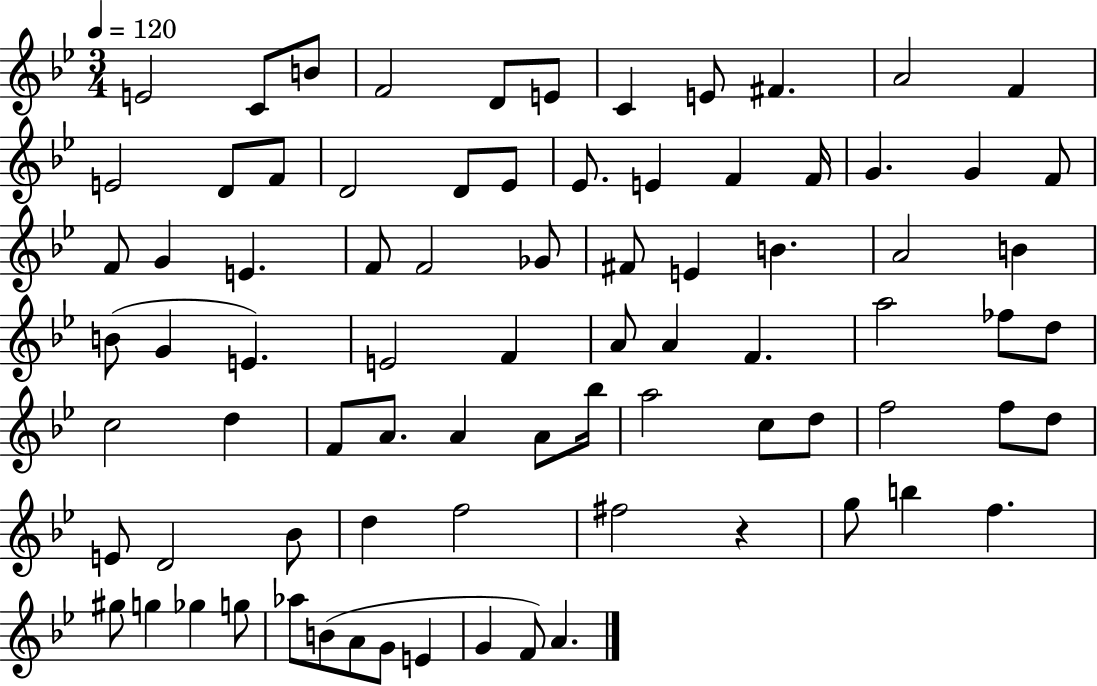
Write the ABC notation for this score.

X:1
T:
M:3/4
L:1/8
Q:1/4=120
K:Bb
=E4 C =B | F4 D =E | C2 =E ^F3 | A4 F2 |
=E4 D F | D4 D E | E3/2 =E2 F2 F/2 | G3 G2 F |
F G2 =E3 | F F4 _G | ^F =E2 =B3 | A4 =B2 |
(=B G2 =E3) | =E4 F2 | A A2 F3 | a4 _f d |
c4 d2 | F A3/2 A2 A b/2 | a4 c d | f4 f d |
=E D4 B | d2 f4 | ^f4 z2 | g =b2 f3 |
^g =g2 _g2 =g | _a (=B =A G =E2 | G2 F) A3 |]